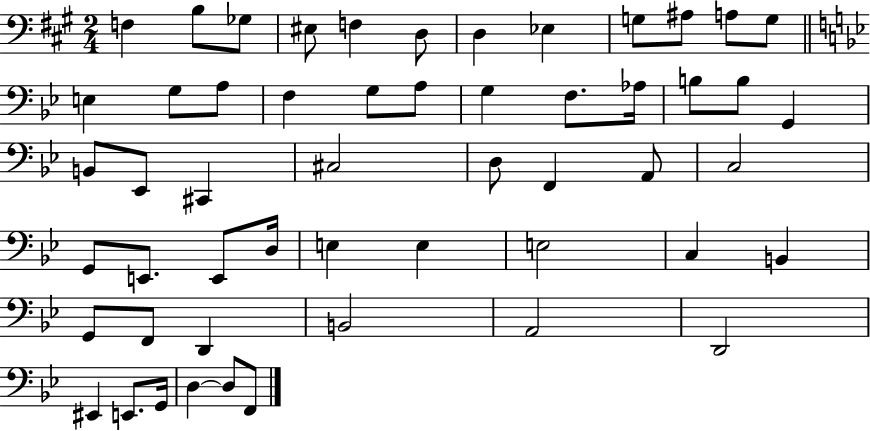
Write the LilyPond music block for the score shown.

{
  \clef bass
  \numericTimeSignature
  \time 2/4
  \key a \major
  f4 b8 ges8 | eis8 f4 d8 | d4 ees4 | g8 ais8 a8 g8 | \break \bar "||" \break \key g \minor e4 g8 a8 | f4 g8 a8 | g4 f8. aes16 | b8 b8 g,4 | \break b,8 ees,8 cis,4 | cis2 | d8 f,4 a,8 | c2 | \break g,8 e,8. e,8 d16 | e4 e4 | e2 | c4 b,4 | \break g,8 f,8 d,4 | b,2 | a,2 | d,2 | \break eis,4 e,8. g,16 | d4~ d8 f,8 | \bar "|."
}